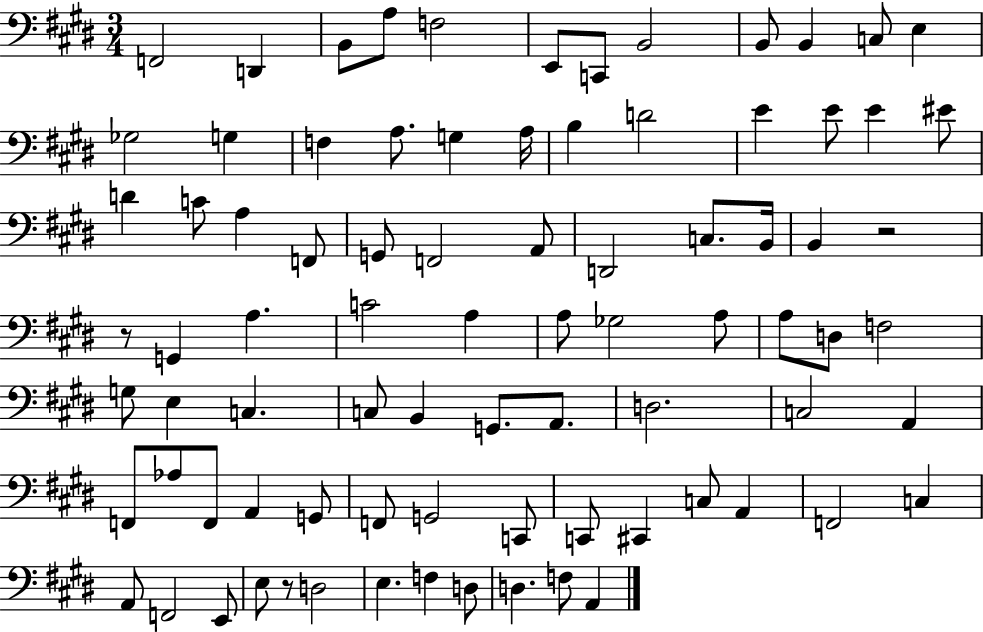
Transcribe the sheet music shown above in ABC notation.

X:1
T:
M:3/4
L:1/8
K:E clef=bass
=F,,4 =D,,2 | B,, A, =F,4 | E,, =C,, B,,4 | B,, B,,2 =C, E,2 |
_G,4 =G,2 | =F,2 A,3/2 =G,2 A,/2 | B,2 =D4 | E2 E E2 ^E |
=D2 =C A,2 =F,, | =G,, =F,,4 A,, | =D,,4 =C,3/2 B,,/2 | B,,2 z4 |
z =G,,2 A,3 | =C4 A,2 | A, _G,4 A, | A, =D, =F,4 |
=G, E,2 =C,3 | =C, B,,2 =G,,3/2 A,,3/2 | =D,6 | =C,4 A,,2 |
=F,, _A, =F,, =A,,2 =G,, | =F,, =G,,4 =C,, | =C,, ^C,,2 =C, A,,2 | =F,,4 =C,2 |
A,, =F,,4 E,, | E, z =D,4 | E,3 =F,2 =D, | =D,3 =F, A,,2 |]